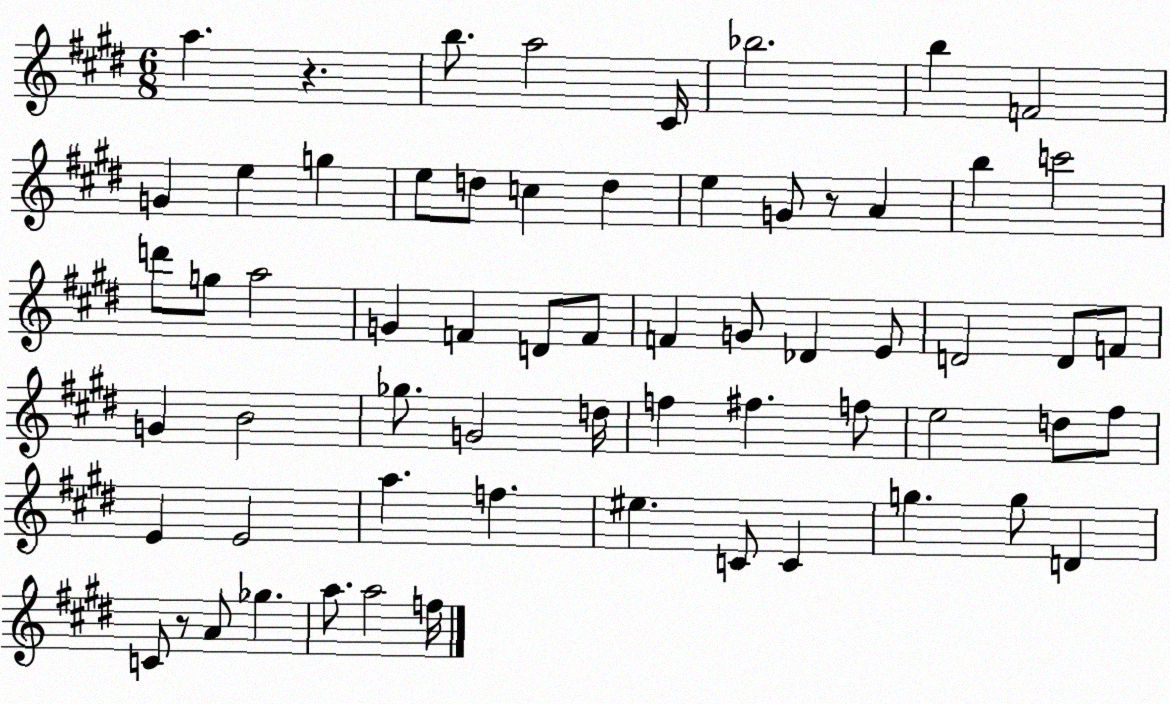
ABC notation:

X:1
T:
M:6/8
L:1/8
K:E
a3 z3 | b3/2 a4 C/2 | _b6 | b2 =F4 |
=G2 e2 =g2 | e =d =c2 =d2 | e2 =G z A2 | b2 =c'4 |
=d' =g a4 | =G2 =F2 =D =F | =F2 =G _D2 E | =D4 =D =F |
=G2 B4 | _g3/2 =G4 =d/2 | =f2 ^f3 =f | e4 =d f |
E2 E4 | a3 =f3 | ^e3 =C =C2 | =g3 =g =D2 |
=C z A _g3 | a3/2 a4 =f/2 |]